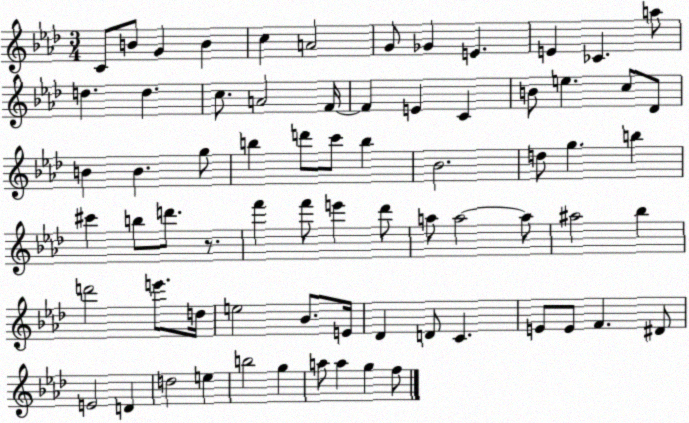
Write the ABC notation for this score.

X:1
T:
M:3/4
L:1/8
K:Ab
C =B G2 =B2 | c2 =A4 | G _G2 =E3 | =E2 _C3 =a |
=d3 =d3 | c3/2 =A4 F/2- | F2 =E2 C2 | =B =e3 c D |
=B2 =B3 g | =b2 =d' c' =b2 | B6 | =d g3 =b2 |
^c'2 =b =d'3/2 z3/2 | f'2 f' =e'2 d' | =a =a4- =a | ^a4 b2 |
=d'4 =e'3/2 =d/2 | =e4 B3/2 =E/2 | D2 =D C3 | =E =E F3 ^D |
=E4 =D2 | =d4 =e2 | =b4 g2 | =a =a2 g2 f |]